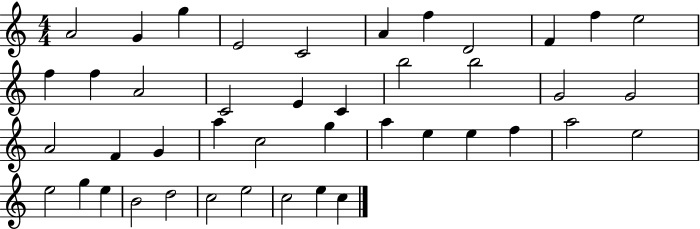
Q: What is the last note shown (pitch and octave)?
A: C5